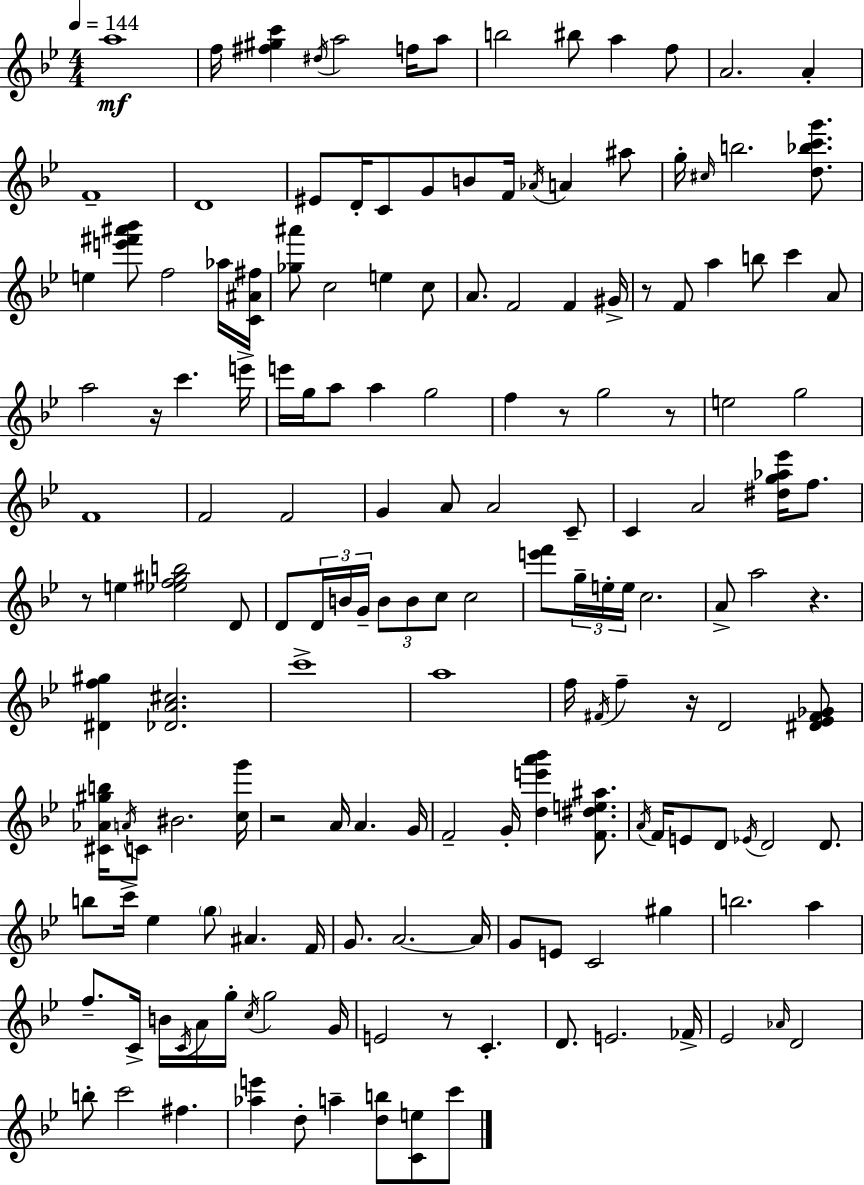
{
  \clef treble
  \numericTimeSignature
  \time 4/4
  \key g \minor
  \tempo 4 = 144
  a''1\mf | f''16 <fis'' gis'' c'''>4 \acciaccatura { dis''16 } a''2 f''16 a''8 | b''2 bis''8 a''4 f''8 | a'2. a'4-. | \break f'1-- | d'1 | eis'8 d'16-. c'8 g'8 b'8 f'16 \acciaccatura { aes'16 } a'4 ais''8 | g''16-. \grace { cis''16 } b''2. <d'' bes'' c''' g'''>8. | \break e''4 <e''' fis''' ais''' bes'''>8 f''2 aes''16 <c' ais' fis''>16 | <ges'' ais'''>8 c''2 e''4 c''8 | a'8. f'2 f'4 gis'16-> | r8 f'8 a''4 b''8 c'''4 a'8 | \break a''2 r16 c'''4. e'''16-> | e'''16 g''16 a''8 a''4 g''2 | f''4 r8 g''2 r8 | e''2 g''2 | \break f'1 | f'2 f'2 | g'4 a'8 a'2 c'8-- | c'4 a'2 <dis'' g'' aes'' ees'''>16 f''8. | \break r8 e''4 <ees'' f'' gis'' b''>2 d'8 | d'8 \tuplet 3/2 { d'16 b'16 g'16-- } \tuplet 3/2 { b'8 b'8 c''8 } c''2 | <e''' f'''>8 \tuplet 3/2 { g''16-- e''16-. e''16 } c''2. | a'8-> a''2 r4. | \break <dis' f'' gis''>4 <des' a' cis''>2. | c'''1-> | a''1 | f''16 \acciaccatura { fis'16 } f''4-- r16 d'2 <dis' ees' fis' ges'>8 | \break <cis' aes' gis'' b''>16 \acciaccatura { a'16 } c'8 bis'2. <c'' g'''>16 | r2 a'16 a'4. g'16 | f'2-- g'16-. <d'' e''' a''' bes'''>4 <f' dis'' e'' ais''>8. | \acciaccatura { a'16 } f'16 e'8 d'8 \acciaccatura { ees'16 } d'2 d'8. | \break b''8 c'''16-> ees''4 \parenthesize g''8 ais'4. f'16 | g'8. a'2.~ a'16 | g'8 e'8 c'2 gis''4 | b''2. a''4 | \break f''8.-- c'16-> b'16 \acciaccatura { c'16 } a'16 g''16-. \acciaccatura { c''16 } g''2 g'16 | e'2 r8 c'4.-. | d'8. e'2. fes'16-> | ees'2 \grace { aes'16 } d'2 | \break b''8-. c'''2 fis''4. | <aes'' e'''>4 d''8-. a''4-- <d'' b''>8 <c' e''>8 c'''8 | \bar "|."
}